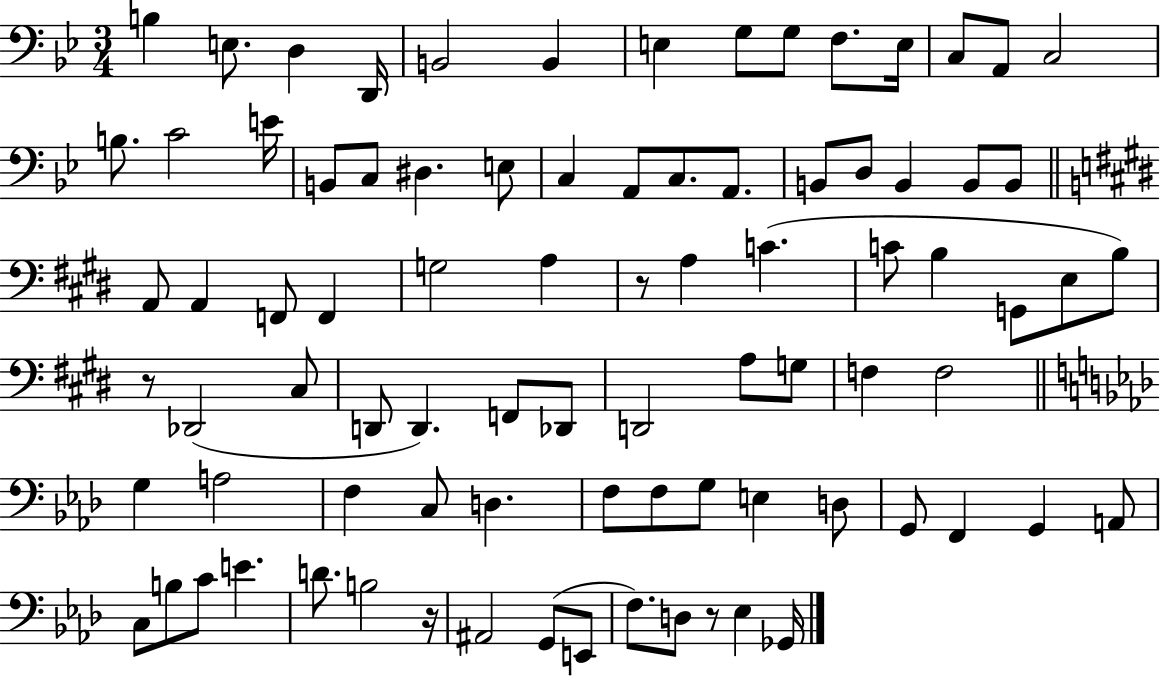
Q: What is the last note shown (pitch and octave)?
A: Gb2